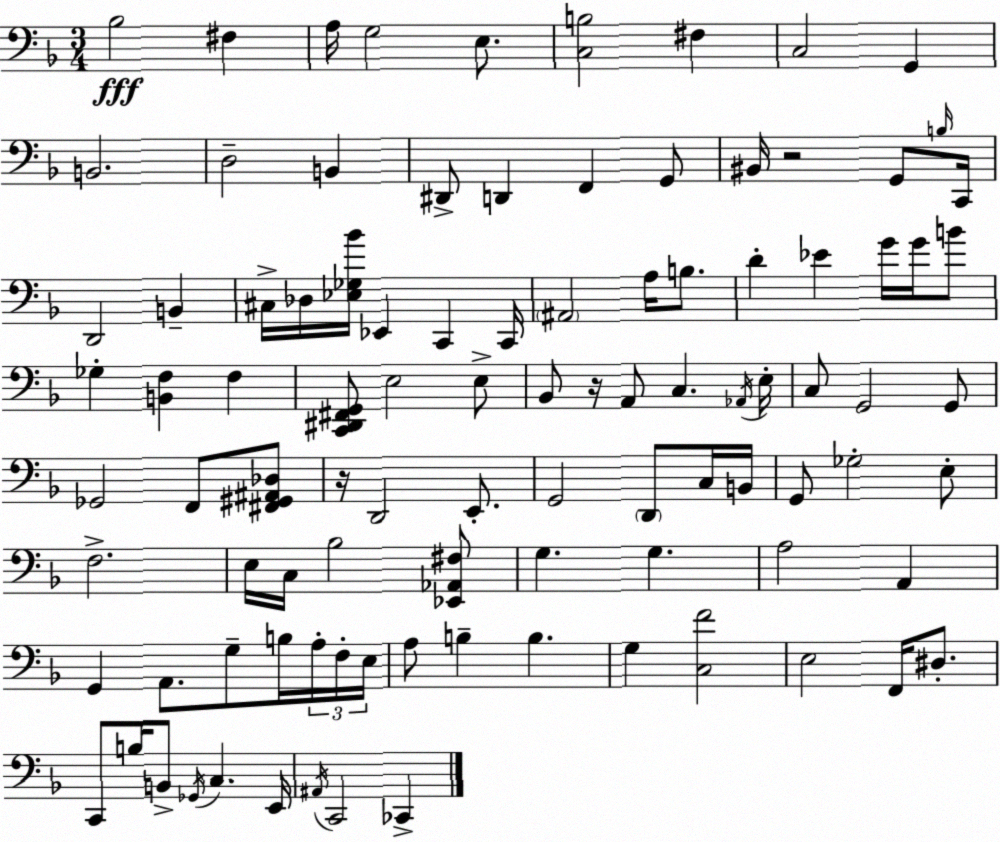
X:1
T:
M:3/4
L:1/8
K:F clef=bass
!fff!B,4 ^F,2 | A,/2 G,4 E,3/2 | [C,=B,]4 ^F,2 | C,4 G,,2 |
=B,,6 | !tenuto!D,4 =B,,2 | !accent!^D,, =D,,2 F,,2 G,, | ^B,,/2 z4 G,, {=B,/2} C,,/2 |
D,,4 !tenuto!=B,,2 | !accent!^C,/2 _D,/2 [_E,_G,B]/2 _E,,2 =C,,2 =C,,/2 | ^A,,4 =A,/2 =B,3/2 | .D2 _E2 G/2 G/2 =B |
._G,2 [=B,,F,]2 F,2 | [C,,^D,,^F,,G,,] E,4 !accent!E, | B,, z/2 A,, C,3 {/_A,,/2} .E,/2 | C, G,,4 G,, |
_G,,4 F,, [^F,,^G,,^A,,_D,] | z/2 D,,4 .E,,3/2 | G,,4 D,, C,/2 =B,,/2 | G,, ._G,4 .E, |
!accent!F,6 | E,/2 C,/2 B,4 [_E,,_A,,^F,] | G,3 G,3 | A,4 A,,2 |
G,,2 A,,3/2 !tenuto!G, =B,/2 (3.A,/2 .F,/2 E,/2 | A, !tenuto!=B,2 =B,3 | G,2 [C,F]4 | E,4 F,,/2 .^D,3/2 |
C,, =B,/2 !accent!=B,, {/_G,,/2} C,3 E,,/2 | {/^A,,/2} C,,4 !accent!_C,,2 |]